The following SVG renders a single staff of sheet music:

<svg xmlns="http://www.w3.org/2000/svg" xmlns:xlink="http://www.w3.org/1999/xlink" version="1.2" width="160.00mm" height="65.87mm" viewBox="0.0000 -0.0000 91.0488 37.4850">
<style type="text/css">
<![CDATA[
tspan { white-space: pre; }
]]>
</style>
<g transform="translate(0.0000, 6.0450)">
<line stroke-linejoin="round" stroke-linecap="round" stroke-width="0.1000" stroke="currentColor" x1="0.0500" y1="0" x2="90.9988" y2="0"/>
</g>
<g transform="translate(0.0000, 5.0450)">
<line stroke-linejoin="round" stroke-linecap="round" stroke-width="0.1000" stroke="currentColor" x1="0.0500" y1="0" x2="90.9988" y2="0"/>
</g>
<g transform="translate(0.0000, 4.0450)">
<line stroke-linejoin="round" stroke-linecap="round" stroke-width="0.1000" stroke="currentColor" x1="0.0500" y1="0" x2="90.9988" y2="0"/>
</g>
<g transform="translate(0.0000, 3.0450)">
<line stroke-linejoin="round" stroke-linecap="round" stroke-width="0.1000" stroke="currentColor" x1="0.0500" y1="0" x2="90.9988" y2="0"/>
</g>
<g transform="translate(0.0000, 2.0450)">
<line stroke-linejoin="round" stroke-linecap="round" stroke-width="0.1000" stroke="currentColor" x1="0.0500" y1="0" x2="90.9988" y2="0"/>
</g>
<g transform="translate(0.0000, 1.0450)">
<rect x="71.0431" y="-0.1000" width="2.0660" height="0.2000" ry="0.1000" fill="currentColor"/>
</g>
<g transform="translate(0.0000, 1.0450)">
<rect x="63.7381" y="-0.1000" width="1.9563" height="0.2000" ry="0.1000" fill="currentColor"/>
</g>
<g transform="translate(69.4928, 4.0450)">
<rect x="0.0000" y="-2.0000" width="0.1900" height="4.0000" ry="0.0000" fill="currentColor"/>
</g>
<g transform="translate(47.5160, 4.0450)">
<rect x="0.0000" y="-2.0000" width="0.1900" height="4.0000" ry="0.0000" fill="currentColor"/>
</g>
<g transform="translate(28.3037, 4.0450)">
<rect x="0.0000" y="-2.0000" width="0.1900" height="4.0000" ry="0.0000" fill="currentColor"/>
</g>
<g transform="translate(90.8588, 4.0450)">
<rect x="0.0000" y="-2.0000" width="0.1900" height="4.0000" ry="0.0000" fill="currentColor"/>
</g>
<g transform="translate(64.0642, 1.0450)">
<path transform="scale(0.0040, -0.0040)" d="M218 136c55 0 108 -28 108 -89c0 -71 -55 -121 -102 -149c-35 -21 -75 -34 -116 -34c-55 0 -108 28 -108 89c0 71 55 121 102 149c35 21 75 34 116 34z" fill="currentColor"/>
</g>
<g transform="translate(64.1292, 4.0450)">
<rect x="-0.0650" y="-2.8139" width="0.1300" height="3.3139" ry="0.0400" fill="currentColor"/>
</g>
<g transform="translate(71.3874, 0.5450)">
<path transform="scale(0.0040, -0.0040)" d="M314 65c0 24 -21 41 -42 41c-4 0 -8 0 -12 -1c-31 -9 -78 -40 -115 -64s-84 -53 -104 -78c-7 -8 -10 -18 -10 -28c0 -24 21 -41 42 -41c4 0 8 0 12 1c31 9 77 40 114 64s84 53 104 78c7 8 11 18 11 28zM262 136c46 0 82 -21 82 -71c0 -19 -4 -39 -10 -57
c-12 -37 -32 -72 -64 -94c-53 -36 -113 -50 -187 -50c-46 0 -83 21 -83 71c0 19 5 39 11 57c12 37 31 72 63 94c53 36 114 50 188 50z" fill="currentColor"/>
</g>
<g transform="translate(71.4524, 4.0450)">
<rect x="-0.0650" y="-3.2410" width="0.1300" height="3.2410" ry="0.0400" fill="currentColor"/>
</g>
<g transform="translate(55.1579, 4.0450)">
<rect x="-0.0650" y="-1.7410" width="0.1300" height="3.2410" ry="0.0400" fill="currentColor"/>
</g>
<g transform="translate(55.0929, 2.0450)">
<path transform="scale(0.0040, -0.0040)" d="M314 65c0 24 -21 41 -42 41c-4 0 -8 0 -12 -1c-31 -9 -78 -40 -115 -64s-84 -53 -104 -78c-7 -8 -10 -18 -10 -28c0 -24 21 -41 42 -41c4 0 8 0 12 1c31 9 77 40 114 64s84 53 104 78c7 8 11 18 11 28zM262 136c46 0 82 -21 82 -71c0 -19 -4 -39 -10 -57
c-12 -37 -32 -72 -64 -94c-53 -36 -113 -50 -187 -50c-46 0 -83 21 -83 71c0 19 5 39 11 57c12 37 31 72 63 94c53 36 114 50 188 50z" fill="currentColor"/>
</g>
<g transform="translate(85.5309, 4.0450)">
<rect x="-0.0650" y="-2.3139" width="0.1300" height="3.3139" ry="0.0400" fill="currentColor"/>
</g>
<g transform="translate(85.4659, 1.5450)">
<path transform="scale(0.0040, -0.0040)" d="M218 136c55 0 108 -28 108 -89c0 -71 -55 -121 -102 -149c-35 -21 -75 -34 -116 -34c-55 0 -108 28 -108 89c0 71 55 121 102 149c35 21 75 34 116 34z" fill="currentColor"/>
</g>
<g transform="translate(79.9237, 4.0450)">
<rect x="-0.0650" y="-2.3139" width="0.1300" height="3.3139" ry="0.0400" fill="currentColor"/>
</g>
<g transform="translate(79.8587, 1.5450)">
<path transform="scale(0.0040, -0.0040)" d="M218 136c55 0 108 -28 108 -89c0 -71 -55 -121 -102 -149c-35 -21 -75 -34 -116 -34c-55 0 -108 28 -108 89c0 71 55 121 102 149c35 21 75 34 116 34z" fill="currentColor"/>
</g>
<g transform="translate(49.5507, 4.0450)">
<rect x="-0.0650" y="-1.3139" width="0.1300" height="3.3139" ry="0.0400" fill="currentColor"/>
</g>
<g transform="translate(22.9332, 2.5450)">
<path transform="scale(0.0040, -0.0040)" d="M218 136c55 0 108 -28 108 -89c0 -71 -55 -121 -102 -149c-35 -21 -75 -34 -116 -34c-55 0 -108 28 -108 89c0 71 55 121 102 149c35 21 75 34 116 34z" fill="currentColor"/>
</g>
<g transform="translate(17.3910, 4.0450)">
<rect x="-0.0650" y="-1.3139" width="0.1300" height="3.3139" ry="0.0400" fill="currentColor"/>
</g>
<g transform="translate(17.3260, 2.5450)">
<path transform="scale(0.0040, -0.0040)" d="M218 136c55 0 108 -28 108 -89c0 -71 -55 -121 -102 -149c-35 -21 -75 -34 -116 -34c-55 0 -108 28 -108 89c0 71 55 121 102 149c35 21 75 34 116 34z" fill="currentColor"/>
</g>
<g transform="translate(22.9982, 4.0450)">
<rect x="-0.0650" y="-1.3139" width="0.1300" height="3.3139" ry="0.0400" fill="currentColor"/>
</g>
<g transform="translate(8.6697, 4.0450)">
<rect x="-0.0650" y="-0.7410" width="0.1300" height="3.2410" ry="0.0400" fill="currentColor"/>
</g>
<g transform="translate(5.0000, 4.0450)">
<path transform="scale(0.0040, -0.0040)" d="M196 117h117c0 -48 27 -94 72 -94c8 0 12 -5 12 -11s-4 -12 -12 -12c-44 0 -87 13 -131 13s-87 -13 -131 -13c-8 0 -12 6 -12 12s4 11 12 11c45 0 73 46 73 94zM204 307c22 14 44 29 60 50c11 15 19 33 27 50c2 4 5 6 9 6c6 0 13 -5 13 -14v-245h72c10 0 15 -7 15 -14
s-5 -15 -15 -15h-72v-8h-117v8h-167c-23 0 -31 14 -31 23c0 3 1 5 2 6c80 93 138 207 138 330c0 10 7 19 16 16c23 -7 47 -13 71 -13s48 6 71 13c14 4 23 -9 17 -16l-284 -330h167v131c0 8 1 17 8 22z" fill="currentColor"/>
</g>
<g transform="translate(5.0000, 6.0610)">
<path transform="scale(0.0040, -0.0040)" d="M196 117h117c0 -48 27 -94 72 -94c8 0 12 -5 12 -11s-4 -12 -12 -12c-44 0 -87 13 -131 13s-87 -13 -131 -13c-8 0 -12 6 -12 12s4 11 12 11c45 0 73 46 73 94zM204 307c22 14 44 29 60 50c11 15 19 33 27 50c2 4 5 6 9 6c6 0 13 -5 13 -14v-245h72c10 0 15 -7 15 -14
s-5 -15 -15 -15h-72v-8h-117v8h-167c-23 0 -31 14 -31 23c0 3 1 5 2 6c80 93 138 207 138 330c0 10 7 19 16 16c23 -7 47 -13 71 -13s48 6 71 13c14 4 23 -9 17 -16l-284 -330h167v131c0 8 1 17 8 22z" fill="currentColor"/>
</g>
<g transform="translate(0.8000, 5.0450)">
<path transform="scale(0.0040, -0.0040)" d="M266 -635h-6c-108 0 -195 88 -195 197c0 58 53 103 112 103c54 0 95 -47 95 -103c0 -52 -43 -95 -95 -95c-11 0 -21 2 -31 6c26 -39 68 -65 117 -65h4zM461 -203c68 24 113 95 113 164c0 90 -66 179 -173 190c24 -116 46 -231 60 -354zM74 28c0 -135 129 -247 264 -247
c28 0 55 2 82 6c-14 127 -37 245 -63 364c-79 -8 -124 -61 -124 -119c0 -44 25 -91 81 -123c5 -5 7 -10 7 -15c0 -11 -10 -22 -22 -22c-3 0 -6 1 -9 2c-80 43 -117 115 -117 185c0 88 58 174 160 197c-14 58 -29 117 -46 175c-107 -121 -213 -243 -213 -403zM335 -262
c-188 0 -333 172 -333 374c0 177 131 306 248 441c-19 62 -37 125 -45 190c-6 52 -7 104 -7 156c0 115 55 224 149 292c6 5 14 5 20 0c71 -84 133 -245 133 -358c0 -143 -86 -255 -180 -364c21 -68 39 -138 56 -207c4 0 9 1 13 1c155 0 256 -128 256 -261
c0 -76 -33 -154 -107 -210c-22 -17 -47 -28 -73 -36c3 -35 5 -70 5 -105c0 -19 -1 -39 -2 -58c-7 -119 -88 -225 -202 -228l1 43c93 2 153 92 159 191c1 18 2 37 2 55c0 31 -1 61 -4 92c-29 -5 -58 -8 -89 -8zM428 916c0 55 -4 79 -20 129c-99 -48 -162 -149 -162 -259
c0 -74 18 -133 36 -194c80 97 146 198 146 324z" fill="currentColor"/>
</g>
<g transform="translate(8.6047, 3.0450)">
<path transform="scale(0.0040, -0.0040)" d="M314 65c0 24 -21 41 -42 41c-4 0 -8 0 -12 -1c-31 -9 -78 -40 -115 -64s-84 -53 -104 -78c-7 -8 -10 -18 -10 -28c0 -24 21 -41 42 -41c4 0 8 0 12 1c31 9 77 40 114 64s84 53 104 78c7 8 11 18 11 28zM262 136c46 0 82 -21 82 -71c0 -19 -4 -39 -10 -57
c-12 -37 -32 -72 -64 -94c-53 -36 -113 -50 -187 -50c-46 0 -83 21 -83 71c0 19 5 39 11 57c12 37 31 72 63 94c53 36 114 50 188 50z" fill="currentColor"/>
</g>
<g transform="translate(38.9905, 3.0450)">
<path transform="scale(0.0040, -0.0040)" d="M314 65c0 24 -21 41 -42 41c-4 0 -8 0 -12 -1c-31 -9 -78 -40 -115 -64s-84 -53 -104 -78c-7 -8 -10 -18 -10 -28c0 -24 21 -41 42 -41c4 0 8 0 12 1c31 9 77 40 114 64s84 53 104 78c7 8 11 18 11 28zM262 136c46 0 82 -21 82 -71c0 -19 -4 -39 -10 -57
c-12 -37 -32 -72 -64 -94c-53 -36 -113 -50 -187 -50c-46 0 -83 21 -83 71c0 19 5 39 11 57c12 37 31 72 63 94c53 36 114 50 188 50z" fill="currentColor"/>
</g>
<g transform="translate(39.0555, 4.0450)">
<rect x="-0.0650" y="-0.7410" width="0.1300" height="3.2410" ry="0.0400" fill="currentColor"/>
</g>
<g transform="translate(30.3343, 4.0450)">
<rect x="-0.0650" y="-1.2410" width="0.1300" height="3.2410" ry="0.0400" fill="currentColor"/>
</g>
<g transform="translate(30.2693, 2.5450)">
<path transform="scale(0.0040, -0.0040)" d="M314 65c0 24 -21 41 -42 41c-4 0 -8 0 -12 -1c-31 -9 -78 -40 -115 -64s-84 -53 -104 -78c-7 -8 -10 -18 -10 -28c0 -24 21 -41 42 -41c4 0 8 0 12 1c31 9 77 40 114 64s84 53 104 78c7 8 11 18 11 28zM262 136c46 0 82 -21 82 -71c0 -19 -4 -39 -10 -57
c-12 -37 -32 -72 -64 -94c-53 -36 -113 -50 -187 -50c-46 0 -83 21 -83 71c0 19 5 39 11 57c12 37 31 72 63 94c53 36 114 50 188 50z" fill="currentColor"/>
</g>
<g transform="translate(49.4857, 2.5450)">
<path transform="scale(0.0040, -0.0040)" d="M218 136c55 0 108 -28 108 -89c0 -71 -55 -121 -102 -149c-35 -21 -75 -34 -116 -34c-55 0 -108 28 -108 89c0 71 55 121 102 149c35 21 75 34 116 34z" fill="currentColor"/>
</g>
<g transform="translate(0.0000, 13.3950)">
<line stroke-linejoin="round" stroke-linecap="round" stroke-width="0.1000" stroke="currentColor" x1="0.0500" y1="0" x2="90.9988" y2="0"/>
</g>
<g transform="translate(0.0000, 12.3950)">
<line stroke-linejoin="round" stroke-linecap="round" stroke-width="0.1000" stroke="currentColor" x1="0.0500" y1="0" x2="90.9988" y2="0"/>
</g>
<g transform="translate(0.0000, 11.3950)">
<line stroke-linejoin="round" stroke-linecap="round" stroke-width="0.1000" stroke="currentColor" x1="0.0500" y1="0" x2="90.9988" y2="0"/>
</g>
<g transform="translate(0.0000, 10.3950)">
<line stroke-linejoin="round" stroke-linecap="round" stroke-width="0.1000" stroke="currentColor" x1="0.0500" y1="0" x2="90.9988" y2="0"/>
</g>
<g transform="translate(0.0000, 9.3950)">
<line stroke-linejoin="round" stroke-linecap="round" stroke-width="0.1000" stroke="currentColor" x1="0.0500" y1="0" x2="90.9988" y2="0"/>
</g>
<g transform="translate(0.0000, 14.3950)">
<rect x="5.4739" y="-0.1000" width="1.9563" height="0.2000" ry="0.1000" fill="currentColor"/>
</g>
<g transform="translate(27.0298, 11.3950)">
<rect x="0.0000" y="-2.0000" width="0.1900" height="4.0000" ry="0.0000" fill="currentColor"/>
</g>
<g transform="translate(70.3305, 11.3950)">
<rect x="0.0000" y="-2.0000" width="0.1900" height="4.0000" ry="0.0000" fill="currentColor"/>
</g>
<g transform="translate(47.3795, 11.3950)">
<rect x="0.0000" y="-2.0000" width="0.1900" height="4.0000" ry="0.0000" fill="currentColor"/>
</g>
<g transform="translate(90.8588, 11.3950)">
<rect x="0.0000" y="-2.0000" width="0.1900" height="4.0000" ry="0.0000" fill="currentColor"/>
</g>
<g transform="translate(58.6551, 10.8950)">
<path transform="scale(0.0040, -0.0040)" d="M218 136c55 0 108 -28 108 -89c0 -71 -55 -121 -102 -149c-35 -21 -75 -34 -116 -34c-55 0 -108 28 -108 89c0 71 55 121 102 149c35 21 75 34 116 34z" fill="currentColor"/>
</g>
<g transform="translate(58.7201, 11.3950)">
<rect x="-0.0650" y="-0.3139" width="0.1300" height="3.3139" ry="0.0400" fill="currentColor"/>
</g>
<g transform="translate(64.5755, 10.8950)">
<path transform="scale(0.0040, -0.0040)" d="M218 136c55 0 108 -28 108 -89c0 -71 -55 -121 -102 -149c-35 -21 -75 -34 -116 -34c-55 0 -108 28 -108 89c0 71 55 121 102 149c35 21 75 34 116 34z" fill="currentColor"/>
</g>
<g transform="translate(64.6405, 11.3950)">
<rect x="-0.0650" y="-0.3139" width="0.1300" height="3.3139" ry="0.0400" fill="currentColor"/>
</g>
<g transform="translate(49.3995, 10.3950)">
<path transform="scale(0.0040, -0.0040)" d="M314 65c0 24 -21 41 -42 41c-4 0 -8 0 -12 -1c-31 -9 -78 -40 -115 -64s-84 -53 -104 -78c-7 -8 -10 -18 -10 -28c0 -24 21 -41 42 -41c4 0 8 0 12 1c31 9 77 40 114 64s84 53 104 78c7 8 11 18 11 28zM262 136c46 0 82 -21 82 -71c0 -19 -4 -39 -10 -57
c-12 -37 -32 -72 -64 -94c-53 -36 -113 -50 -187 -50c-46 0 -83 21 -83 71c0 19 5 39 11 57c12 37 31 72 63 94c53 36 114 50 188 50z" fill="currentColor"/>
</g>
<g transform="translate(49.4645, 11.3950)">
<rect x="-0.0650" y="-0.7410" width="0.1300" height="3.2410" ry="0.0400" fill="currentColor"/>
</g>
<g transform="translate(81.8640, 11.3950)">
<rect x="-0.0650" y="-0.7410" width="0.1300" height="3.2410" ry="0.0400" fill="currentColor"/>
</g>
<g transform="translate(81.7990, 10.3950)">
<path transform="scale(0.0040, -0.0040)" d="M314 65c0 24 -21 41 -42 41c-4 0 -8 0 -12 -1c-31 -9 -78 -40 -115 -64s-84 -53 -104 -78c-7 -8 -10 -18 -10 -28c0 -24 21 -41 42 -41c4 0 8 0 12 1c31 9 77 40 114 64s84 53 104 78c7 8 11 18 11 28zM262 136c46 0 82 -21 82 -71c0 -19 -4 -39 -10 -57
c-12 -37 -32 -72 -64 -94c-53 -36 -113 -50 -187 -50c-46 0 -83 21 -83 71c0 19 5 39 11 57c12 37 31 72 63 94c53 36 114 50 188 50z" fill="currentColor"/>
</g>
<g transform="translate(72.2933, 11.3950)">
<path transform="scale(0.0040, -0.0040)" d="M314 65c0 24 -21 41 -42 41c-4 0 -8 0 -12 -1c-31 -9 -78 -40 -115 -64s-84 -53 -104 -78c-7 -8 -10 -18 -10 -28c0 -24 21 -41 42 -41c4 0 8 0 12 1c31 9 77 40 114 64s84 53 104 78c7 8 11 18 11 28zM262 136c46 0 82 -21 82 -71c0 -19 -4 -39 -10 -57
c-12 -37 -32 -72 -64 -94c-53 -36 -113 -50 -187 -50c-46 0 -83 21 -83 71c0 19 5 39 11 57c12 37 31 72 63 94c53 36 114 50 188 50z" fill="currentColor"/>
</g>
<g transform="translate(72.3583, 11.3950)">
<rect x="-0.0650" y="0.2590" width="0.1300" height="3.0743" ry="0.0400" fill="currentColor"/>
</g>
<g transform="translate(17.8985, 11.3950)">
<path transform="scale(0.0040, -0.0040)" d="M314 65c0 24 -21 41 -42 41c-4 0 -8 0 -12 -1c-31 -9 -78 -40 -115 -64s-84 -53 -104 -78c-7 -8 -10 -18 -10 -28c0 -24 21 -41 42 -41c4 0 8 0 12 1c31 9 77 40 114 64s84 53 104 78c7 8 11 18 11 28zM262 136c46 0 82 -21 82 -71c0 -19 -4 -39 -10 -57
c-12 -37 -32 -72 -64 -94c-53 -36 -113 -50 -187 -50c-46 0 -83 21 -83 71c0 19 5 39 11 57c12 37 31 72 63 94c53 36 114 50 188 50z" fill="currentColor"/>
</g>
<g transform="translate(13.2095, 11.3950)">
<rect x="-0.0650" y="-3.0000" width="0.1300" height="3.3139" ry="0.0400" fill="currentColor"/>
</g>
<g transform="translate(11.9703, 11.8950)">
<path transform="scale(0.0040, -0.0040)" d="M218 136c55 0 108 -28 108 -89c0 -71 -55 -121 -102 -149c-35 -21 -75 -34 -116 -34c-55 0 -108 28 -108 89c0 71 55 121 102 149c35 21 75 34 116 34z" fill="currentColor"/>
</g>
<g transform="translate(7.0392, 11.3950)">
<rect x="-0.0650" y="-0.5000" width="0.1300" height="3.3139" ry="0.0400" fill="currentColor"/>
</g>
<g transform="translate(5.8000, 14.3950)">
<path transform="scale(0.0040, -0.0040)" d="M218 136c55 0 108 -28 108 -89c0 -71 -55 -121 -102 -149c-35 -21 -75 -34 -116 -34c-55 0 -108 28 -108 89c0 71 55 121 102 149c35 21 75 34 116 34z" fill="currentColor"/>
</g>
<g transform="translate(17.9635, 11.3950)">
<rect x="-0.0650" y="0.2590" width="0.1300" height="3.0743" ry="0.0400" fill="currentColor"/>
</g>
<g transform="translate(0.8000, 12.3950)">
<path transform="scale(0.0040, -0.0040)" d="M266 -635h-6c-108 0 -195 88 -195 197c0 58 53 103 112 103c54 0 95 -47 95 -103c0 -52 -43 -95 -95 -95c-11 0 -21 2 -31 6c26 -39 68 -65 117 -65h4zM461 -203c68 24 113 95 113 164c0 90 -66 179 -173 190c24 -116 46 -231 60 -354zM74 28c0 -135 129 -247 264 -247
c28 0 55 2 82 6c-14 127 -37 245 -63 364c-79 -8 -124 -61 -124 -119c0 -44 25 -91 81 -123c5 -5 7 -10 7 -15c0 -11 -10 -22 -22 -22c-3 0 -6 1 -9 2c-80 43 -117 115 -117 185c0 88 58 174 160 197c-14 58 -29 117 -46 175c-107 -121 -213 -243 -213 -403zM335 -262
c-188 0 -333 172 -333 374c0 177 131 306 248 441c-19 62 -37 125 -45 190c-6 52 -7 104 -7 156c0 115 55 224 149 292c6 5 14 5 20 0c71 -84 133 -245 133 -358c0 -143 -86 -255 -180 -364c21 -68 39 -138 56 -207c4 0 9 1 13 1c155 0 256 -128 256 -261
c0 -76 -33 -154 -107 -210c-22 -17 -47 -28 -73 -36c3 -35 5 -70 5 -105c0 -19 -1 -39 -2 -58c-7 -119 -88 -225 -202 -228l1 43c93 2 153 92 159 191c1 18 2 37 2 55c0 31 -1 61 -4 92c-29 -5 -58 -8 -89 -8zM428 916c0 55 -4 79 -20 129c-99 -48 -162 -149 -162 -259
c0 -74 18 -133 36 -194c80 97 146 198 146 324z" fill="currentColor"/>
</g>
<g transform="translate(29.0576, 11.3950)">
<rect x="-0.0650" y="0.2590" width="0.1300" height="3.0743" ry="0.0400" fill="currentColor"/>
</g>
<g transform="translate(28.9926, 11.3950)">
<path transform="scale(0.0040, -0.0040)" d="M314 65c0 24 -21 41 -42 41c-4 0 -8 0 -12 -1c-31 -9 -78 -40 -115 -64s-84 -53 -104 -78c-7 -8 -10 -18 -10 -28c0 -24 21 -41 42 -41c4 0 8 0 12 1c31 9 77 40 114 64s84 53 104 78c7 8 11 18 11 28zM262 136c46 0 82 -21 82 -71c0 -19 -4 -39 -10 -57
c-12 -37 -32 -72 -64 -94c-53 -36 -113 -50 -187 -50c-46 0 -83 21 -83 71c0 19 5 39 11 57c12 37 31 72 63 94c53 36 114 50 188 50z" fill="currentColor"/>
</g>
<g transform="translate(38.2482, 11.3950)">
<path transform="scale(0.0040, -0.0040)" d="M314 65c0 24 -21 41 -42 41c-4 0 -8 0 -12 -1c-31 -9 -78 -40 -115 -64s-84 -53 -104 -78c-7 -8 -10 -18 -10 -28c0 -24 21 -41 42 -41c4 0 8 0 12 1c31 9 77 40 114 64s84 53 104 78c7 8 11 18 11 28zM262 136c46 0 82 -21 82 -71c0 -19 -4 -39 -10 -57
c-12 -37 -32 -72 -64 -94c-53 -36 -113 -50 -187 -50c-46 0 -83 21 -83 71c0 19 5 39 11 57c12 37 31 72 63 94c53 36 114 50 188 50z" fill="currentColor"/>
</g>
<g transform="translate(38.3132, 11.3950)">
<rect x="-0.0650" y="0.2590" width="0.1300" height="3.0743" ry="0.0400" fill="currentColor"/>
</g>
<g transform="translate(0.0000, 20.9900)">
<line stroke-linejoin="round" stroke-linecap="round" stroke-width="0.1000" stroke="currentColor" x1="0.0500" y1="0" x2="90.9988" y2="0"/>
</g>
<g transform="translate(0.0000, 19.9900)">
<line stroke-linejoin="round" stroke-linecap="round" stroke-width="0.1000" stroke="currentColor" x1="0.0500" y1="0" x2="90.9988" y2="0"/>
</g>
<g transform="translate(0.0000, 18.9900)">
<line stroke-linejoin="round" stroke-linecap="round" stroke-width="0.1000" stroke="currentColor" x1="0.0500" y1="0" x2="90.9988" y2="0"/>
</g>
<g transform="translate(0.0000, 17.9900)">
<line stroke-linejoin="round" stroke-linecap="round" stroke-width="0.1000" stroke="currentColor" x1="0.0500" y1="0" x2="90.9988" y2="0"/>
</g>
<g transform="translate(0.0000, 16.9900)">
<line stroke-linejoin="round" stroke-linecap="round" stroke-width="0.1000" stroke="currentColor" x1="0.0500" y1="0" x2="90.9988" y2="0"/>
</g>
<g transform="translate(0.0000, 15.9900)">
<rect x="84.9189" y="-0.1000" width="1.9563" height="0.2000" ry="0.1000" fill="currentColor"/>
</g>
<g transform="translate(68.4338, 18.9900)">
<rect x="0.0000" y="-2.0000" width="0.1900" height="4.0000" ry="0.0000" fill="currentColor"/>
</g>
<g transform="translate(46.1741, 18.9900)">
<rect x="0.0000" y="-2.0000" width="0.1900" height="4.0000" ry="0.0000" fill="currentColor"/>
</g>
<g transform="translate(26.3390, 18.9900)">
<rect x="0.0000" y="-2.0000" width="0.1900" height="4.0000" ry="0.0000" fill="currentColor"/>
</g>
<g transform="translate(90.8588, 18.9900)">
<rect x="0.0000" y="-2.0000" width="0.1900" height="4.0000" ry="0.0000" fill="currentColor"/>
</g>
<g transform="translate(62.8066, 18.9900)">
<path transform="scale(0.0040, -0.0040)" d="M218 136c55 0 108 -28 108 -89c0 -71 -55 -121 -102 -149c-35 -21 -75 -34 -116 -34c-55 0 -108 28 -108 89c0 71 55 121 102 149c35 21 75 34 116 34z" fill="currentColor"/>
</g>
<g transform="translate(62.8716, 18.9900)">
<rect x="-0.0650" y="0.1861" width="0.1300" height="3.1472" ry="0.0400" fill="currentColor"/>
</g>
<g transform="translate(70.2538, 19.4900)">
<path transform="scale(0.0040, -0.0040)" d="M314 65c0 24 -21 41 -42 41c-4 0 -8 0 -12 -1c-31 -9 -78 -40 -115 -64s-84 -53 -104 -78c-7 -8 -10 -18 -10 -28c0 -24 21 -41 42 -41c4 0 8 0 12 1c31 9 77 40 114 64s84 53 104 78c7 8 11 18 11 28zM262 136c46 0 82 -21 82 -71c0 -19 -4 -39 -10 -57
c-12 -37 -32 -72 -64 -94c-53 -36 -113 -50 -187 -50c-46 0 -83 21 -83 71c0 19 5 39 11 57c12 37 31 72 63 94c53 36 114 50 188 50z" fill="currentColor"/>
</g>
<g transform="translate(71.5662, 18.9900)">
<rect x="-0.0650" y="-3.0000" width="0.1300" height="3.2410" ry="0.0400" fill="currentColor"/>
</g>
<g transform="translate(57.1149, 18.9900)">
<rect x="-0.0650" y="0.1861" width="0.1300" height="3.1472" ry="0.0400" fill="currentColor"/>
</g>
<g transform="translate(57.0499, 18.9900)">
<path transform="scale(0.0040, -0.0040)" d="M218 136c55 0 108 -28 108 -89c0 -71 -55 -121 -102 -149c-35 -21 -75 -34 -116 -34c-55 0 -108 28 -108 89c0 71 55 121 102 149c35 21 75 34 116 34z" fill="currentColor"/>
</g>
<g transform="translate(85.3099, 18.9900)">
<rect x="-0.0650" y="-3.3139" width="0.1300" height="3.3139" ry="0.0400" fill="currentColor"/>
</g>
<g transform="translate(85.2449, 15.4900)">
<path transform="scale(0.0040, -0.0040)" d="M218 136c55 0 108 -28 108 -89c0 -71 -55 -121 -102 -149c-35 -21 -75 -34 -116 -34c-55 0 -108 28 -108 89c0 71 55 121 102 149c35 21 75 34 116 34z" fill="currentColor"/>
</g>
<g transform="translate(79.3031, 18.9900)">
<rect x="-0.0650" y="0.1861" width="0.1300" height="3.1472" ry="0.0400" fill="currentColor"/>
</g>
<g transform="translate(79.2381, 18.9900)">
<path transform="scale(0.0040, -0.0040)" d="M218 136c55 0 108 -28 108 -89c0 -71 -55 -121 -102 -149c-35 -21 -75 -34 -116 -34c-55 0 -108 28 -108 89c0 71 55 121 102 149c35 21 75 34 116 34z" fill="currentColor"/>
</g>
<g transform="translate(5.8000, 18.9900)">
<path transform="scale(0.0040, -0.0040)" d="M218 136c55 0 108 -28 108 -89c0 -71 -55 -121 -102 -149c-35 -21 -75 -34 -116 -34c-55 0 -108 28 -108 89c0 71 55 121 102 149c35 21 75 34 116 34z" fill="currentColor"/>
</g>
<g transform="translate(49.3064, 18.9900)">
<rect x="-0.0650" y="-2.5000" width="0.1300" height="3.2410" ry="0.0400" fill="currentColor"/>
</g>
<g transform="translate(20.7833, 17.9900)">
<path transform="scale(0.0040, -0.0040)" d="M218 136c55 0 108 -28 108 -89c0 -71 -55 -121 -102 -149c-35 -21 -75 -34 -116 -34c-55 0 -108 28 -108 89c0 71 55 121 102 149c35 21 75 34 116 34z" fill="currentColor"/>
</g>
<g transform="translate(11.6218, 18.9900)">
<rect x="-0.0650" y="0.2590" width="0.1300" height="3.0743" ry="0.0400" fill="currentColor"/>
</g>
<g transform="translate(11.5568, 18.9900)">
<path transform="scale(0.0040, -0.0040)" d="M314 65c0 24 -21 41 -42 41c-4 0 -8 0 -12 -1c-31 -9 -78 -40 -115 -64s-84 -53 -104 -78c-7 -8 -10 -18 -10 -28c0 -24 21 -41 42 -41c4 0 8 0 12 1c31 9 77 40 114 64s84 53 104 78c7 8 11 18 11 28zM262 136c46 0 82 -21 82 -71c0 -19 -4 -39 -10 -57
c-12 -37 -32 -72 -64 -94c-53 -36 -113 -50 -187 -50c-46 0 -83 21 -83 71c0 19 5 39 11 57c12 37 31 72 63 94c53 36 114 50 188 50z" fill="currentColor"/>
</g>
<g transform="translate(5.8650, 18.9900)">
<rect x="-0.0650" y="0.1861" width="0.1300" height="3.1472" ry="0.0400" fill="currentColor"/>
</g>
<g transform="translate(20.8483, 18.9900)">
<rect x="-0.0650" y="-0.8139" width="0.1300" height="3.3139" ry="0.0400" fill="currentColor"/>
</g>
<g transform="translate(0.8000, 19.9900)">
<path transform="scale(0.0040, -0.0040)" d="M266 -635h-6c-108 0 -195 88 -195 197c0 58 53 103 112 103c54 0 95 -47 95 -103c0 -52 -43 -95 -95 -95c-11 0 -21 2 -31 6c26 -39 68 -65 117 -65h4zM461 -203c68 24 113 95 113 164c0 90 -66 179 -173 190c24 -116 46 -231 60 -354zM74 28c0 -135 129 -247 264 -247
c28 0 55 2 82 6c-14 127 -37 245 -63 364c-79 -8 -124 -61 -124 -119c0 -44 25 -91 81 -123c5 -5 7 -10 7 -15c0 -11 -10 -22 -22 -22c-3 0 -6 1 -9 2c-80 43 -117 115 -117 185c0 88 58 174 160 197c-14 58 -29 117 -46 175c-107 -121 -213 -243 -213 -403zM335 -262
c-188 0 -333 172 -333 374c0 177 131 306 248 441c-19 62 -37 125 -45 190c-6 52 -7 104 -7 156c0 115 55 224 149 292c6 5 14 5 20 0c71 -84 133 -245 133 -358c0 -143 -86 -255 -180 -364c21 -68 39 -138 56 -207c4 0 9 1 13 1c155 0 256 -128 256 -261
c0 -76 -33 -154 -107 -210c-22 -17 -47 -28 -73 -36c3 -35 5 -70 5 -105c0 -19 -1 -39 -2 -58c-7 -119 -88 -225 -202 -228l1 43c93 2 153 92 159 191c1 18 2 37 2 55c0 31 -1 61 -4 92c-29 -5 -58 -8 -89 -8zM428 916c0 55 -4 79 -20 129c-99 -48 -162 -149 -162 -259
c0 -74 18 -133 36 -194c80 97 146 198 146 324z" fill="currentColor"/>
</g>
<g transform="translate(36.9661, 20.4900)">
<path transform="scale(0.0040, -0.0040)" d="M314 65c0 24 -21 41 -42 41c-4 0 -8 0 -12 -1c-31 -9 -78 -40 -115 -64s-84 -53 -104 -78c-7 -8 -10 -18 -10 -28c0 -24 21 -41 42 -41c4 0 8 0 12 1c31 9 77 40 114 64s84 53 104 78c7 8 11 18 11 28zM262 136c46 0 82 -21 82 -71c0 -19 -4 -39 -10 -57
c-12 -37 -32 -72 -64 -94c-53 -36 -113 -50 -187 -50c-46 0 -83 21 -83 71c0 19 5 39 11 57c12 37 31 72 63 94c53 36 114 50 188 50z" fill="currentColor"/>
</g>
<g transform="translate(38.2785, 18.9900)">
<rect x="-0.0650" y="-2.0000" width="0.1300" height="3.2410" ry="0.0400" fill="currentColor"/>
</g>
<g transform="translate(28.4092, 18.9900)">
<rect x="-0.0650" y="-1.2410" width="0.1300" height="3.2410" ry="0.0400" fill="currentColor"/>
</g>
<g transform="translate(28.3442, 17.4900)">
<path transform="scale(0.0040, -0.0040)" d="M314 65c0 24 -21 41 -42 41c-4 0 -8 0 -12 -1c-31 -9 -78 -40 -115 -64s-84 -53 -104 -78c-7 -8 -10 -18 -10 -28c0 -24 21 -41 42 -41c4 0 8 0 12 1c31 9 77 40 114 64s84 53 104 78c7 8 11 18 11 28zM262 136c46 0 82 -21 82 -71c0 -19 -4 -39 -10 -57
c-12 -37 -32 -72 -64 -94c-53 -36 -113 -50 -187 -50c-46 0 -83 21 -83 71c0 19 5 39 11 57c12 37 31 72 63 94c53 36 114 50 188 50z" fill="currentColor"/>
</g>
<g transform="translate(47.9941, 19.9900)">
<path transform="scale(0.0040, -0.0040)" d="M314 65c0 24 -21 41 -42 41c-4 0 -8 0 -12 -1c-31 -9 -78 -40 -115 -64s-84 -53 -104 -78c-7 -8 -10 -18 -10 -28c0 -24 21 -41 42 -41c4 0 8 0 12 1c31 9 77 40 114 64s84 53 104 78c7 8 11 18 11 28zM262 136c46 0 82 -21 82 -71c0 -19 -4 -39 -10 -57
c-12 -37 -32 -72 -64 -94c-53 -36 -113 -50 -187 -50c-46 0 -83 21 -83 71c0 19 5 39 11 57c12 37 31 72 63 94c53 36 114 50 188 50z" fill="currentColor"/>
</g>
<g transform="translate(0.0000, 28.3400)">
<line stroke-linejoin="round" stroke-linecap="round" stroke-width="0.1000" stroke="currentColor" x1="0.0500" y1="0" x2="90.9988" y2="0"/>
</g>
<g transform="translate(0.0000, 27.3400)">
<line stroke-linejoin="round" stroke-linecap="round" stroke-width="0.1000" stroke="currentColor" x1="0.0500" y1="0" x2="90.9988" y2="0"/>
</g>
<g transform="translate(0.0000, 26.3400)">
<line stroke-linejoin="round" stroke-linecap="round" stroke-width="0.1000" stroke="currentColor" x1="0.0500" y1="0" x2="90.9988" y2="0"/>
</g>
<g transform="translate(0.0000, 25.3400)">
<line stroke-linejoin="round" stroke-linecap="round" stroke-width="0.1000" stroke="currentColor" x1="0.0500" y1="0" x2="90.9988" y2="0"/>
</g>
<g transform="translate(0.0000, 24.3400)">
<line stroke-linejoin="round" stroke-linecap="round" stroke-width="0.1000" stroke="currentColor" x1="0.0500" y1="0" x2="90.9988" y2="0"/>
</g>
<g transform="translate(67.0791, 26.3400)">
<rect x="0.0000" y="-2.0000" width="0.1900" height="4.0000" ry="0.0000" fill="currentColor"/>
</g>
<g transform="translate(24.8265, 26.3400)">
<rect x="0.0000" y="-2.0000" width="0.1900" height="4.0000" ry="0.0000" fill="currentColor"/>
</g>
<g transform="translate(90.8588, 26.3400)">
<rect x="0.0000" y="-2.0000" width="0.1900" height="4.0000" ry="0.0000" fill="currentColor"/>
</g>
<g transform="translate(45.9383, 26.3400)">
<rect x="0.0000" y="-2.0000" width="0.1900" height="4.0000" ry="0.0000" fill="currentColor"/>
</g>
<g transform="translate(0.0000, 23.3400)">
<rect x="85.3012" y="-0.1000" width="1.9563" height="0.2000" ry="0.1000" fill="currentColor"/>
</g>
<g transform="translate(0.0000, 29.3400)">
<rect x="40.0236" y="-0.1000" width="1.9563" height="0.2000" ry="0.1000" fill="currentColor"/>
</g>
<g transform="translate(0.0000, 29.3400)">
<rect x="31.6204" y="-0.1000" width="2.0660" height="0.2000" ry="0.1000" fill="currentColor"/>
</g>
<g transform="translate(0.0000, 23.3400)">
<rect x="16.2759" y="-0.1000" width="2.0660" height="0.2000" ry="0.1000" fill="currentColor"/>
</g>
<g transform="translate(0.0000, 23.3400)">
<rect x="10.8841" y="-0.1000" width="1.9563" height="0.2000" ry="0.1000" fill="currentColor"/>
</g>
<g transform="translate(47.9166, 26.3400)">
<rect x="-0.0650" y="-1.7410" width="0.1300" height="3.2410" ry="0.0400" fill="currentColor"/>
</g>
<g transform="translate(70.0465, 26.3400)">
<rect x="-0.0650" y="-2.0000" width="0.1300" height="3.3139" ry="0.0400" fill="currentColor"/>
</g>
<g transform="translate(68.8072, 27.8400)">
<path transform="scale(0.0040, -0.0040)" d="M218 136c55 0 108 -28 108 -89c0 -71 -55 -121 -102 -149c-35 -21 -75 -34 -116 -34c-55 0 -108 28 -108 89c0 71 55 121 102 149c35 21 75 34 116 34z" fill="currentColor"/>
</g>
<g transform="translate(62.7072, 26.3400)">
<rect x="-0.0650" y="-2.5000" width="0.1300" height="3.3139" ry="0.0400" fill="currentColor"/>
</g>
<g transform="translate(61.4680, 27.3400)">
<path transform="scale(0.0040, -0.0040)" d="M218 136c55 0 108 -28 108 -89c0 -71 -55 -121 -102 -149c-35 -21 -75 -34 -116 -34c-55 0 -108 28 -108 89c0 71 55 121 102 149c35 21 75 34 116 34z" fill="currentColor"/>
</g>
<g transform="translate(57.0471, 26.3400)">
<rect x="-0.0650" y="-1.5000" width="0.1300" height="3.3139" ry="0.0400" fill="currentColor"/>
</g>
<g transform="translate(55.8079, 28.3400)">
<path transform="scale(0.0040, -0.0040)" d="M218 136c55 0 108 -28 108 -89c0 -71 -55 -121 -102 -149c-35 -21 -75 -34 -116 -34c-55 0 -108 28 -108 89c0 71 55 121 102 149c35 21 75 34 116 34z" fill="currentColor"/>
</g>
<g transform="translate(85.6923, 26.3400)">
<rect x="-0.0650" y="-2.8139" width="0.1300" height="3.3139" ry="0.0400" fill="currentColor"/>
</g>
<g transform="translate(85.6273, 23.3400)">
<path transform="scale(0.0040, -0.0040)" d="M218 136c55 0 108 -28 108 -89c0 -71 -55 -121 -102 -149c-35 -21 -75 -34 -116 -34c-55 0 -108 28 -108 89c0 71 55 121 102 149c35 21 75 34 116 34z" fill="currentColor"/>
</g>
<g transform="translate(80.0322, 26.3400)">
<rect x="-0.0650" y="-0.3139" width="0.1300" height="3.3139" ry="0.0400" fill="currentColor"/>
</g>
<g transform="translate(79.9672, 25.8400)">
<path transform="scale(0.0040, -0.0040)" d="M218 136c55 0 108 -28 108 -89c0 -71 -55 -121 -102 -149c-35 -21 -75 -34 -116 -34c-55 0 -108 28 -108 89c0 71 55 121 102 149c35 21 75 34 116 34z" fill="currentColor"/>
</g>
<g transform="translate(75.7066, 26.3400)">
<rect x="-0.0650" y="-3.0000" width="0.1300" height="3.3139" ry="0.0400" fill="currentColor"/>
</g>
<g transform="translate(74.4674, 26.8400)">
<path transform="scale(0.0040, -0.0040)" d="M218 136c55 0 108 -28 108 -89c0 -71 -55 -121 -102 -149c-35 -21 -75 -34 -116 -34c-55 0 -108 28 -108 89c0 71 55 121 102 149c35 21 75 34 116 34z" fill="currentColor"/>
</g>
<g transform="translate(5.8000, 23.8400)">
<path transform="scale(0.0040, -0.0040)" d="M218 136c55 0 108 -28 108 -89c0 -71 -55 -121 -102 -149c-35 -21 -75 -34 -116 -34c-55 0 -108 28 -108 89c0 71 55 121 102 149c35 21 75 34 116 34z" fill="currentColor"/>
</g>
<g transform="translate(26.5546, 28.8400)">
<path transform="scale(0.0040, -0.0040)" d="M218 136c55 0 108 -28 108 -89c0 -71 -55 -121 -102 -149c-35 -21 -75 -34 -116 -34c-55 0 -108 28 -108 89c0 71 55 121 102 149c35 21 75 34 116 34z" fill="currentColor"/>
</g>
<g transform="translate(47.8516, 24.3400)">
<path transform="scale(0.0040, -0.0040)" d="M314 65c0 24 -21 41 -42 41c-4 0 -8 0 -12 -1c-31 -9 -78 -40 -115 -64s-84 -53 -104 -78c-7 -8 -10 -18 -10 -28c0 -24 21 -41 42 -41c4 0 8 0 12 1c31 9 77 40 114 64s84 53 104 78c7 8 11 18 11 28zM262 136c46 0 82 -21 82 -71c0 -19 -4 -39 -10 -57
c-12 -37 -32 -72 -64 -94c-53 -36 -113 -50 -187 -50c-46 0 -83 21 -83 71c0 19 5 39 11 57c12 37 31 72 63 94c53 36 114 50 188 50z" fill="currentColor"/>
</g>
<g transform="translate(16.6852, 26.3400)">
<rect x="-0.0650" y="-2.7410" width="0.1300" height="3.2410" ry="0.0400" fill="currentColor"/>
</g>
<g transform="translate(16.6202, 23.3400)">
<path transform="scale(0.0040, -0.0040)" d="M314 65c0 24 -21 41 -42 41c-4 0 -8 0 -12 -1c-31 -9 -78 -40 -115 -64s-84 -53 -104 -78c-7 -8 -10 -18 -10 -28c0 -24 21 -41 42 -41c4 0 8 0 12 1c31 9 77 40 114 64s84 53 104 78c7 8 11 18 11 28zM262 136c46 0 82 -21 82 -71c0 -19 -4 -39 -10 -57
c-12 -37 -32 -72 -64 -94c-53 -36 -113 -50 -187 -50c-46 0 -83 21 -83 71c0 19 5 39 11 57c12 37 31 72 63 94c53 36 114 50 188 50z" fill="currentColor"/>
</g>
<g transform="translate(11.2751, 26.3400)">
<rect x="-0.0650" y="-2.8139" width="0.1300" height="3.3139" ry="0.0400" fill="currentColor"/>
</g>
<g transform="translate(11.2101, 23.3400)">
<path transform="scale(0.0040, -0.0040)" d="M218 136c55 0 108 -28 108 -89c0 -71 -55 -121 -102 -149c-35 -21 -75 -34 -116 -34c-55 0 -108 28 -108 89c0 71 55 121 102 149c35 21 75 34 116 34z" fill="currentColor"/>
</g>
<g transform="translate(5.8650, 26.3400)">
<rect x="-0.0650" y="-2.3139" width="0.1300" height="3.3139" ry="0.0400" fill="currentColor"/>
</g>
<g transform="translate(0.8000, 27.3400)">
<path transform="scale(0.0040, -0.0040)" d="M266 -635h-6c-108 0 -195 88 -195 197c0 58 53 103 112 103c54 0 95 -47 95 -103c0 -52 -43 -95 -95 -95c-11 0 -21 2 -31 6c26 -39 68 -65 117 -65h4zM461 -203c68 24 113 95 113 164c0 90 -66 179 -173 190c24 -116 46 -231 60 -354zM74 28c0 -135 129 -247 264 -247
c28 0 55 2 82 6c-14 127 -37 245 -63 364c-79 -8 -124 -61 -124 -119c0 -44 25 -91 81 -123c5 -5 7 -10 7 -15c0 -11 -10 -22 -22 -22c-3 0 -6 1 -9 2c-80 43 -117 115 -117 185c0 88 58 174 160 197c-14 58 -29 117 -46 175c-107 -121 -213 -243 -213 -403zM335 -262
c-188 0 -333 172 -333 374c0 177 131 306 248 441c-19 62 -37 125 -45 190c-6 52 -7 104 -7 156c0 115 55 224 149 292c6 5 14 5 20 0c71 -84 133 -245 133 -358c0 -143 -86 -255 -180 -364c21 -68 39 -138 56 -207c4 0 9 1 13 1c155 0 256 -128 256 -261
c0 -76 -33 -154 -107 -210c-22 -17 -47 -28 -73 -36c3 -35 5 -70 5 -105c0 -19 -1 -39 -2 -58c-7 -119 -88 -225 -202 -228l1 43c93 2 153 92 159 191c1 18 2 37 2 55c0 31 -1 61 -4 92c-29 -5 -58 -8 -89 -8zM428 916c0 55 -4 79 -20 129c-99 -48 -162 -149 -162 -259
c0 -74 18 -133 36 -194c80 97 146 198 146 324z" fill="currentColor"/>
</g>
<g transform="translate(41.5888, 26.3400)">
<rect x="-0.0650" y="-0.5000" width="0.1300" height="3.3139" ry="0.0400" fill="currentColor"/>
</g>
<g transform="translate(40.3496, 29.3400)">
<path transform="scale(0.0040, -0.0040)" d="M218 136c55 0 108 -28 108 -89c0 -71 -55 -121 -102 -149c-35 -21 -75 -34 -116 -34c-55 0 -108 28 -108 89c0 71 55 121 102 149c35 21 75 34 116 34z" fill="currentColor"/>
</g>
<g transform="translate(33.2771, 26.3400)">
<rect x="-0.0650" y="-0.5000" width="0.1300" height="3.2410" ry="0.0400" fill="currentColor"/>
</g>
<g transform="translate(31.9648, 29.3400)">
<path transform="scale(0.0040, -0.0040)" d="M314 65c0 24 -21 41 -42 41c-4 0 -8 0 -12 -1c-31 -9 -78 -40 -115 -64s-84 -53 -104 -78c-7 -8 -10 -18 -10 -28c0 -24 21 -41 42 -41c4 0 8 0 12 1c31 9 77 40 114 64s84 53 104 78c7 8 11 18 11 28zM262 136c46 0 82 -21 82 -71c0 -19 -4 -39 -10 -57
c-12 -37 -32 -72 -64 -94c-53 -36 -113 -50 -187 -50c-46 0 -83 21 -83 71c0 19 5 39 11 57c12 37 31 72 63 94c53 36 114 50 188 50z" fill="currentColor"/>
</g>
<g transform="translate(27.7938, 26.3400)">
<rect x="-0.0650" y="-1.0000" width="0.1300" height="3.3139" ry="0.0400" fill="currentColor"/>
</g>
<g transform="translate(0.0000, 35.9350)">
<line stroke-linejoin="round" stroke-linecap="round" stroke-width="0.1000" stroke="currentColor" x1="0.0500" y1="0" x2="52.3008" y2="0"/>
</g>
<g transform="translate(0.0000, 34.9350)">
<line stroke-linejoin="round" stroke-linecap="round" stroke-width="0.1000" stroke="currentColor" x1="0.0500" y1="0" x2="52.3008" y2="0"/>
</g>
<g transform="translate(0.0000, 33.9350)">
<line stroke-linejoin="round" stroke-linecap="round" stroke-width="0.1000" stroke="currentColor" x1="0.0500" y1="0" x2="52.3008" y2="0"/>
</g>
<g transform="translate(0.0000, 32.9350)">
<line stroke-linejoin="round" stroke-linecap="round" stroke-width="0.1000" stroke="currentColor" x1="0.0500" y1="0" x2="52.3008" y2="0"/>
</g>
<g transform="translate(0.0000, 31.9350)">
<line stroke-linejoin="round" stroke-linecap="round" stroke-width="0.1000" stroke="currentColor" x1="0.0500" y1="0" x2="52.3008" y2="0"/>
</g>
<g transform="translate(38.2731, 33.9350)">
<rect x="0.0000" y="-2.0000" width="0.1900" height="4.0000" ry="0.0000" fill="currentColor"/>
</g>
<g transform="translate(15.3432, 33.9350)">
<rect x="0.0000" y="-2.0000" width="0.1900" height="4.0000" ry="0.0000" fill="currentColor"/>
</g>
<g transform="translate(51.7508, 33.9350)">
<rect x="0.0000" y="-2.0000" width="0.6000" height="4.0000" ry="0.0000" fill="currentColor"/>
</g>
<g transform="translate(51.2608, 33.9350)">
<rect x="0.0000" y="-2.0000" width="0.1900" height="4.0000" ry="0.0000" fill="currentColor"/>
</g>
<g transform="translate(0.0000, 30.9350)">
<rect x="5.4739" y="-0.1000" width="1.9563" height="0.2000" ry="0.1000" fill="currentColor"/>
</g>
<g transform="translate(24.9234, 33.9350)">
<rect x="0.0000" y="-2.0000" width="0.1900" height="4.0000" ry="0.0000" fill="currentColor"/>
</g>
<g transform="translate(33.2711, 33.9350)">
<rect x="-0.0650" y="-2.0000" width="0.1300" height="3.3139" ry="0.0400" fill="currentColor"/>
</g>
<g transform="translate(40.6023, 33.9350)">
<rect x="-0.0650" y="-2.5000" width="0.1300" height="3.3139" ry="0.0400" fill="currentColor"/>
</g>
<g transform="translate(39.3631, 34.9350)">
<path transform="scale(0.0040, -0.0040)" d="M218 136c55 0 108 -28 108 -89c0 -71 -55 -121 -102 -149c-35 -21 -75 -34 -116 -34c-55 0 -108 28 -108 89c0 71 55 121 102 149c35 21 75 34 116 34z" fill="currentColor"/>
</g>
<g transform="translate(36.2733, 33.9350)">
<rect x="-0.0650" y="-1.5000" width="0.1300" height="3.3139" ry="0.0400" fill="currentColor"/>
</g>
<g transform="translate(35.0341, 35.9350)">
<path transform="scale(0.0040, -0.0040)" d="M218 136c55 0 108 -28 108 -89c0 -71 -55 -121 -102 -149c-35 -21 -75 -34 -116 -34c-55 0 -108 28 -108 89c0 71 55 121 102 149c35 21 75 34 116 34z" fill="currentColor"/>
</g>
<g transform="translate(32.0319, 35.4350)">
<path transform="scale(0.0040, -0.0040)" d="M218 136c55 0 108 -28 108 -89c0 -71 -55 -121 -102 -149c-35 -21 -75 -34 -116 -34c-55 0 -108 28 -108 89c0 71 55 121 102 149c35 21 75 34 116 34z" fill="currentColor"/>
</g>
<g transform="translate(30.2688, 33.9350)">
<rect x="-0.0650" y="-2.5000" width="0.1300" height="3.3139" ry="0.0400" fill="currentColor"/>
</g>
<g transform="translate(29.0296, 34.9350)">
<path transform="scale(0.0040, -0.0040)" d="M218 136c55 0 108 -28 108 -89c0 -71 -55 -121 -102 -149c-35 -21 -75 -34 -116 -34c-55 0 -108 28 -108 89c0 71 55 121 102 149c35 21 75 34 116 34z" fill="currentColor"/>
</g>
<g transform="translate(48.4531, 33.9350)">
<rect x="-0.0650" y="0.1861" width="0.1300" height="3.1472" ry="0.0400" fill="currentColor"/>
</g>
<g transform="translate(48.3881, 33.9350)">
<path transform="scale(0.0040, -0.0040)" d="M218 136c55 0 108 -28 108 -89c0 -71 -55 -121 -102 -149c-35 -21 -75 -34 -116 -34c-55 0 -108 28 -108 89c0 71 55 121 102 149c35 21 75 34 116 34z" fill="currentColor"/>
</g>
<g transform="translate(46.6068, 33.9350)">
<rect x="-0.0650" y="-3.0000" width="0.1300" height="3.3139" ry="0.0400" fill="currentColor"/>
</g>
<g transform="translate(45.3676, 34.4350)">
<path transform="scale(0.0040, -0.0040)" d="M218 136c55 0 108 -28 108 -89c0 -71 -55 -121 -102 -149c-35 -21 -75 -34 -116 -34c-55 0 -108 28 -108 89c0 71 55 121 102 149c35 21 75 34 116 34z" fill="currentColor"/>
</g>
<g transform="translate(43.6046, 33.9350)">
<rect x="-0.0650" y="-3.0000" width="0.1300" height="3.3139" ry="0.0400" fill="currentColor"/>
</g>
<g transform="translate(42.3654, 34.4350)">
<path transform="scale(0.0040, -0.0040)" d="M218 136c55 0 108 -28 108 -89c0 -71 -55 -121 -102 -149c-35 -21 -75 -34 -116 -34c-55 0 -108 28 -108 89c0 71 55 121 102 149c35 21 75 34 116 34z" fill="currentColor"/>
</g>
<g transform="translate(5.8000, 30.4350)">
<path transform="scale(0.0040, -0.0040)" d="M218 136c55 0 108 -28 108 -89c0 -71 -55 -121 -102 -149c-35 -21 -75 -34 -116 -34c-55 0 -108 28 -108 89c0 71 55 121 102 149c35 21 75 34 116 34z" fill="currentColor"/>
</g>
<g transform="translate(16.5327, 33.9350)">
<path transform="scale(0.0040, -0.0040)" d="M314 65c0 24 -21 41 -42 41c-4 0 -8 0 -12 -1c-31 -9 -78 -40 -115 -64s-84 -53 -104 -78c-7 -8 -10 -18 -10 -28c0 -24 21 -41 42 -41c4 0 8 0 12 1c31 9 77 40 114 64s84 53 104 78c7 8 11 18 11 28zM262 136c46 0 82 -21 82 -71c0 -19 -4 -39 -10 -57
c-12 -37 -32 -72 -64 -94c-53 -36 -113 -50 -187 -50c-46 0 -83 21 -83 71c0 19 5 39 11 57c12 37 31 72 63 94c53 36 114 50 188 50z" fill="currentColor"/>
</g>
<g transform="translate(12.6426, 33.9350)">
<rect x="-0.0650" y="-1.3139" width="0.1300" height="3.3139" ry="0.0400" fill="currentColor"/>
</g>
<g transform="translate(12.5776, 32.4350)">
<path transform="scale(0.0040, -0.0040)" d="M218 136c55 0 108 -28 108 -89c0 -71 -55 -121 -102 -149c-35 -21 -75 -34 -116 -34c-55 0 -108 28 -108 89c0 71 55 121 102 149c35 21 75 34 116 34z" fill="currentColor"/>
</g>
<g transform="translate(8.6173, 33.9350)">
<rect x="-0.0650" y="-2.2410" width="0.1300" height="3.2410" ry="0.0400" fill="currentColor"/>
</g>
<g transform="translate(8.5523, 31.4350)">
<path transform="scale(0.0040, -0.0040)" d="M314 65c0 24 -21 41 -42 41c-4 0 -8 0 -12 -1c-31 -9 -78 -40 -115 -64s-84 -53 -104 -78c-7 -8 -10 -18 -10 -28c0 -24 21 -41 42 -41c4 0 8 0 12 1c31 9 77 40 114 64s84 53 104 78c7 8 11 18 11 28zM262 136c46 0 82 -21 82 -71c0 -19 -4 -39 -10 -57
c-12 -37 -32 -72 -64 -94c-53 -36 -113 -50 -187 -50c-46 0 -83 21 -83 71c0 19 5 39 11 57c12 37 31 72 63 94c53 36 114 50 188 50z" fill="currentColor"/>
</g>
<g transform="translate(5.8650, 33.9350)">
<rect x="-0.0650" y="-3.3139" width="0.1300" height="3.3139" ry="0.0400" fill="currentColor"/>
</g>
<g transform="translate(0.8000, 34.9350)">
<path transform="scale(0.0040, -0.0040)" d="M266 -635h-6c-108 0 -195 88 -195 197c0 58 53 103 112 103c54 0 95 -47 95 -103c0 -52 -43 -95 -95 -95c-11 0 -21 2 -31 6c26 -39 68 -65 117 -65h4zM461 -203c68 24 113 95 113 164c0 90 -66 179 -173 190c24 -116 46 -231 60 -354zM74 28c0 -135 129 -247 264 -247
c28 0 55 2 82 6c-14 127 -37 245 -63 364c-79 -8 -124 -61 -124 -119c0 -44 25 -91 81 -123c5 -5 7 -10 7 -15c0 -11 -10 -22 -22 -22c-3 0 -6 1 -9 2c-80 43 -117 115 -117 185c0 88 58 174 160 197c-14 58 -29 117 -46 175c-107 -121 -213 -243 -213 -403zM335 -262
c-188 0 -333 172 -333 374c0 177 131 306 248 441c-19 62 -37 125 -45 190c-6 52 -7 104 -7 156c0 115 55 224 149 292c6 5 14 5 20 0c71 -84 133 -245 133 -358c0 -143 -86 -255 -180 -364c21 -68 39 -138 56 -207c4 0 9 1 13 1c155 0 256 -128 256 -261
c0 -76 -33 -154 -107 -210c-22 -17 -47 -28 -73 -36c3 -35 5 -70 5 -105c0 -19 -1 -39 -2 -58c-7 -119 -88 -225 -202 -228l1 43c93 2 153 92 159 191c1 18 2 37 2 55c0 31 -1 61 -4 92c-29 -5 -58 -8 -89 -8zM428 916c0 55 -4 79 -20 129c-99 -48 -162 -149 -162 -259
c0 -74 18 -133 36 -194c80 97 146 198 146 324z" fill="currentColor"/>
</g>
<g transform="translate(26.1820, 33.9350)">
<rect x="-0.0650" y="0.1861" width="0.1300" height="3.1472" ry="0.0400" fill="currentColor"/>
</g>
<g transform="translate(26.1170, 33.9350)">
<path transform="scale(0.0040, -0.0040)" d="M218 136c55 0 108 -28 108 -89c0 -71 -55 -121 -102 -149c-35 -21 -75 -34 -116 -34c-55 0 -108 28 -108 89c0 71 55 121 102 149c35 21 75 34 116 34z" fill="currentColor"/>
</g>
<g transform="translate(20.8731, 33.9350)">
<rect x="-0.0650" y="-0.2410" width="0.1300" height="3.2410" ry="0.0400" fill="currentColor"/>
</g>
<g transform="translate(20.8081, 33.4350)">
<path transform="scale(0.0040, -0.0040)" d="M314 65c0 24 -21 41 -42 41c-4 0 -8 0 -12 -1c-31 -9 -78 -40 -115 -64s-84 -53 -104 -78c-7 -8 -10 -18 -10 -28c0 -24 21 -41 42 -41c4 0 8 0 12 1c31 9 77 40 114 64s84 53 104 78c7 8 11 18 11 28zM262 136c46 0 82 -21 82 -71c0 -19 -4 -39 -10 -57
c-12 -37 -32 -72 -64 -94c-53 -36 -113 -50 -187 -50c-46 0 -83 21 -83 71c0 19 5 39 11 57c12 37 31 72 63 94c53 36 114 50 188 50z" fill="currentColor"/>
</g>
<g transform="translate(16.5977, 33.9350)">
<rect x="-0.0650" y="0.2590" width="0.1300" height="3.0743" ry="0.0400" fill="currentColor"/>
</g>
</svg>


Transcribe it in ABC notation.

X:1
T:
M:4/4
L:1/8
K:C
d4 e2 e2 | e4 d4 | e2 f4 a2 | b4 g2 g2 |
C2 A2 B4 | B4 B4 | d4 c2 c2 | B4 d4 |
B2 B4 d2 | e4 F4 | G4 B2 B2 | A4 B2 b2 |
g2 a2 a4 | D2 C4 C2 | f4 E2 G2 | F2 A2 c2 a2 |
b2 g4 e2 | B4 c4 | B2 G2 F2 E2 | G2 A2 A2 B2 |]